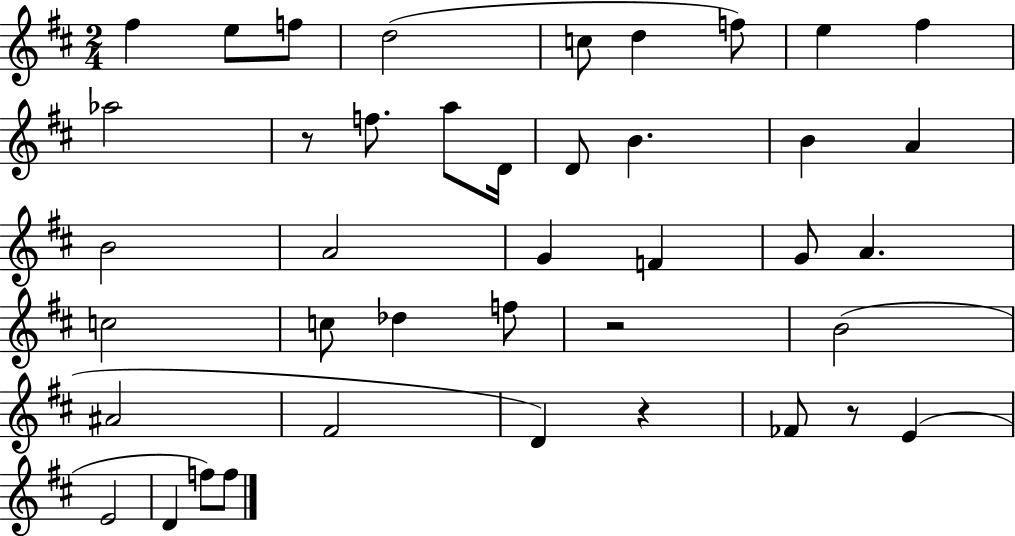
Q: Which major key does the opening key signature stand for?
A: D major